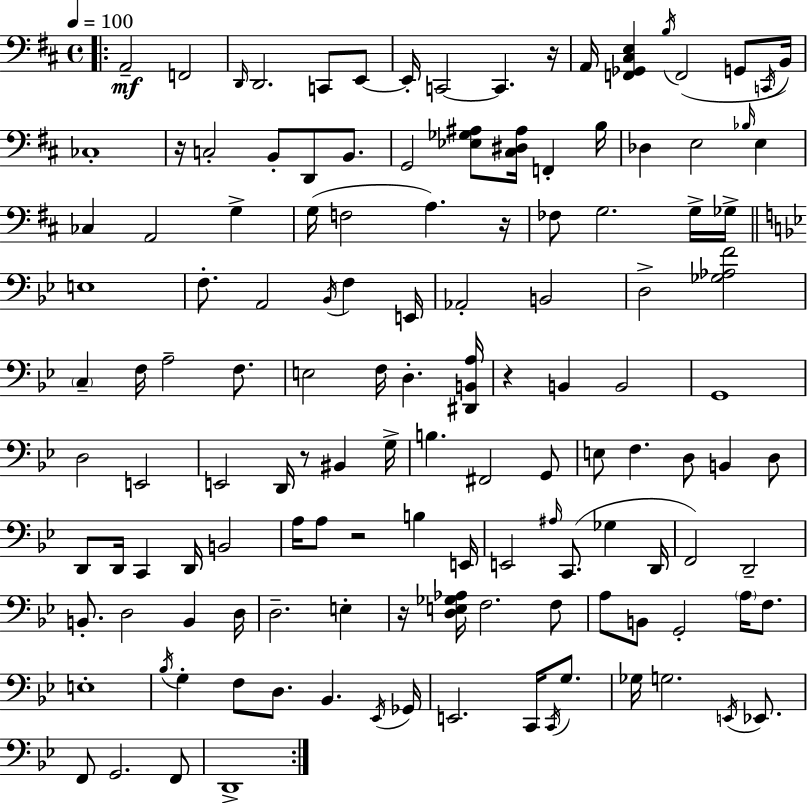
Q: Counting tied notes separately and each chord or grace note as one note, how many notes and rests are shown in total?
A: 132